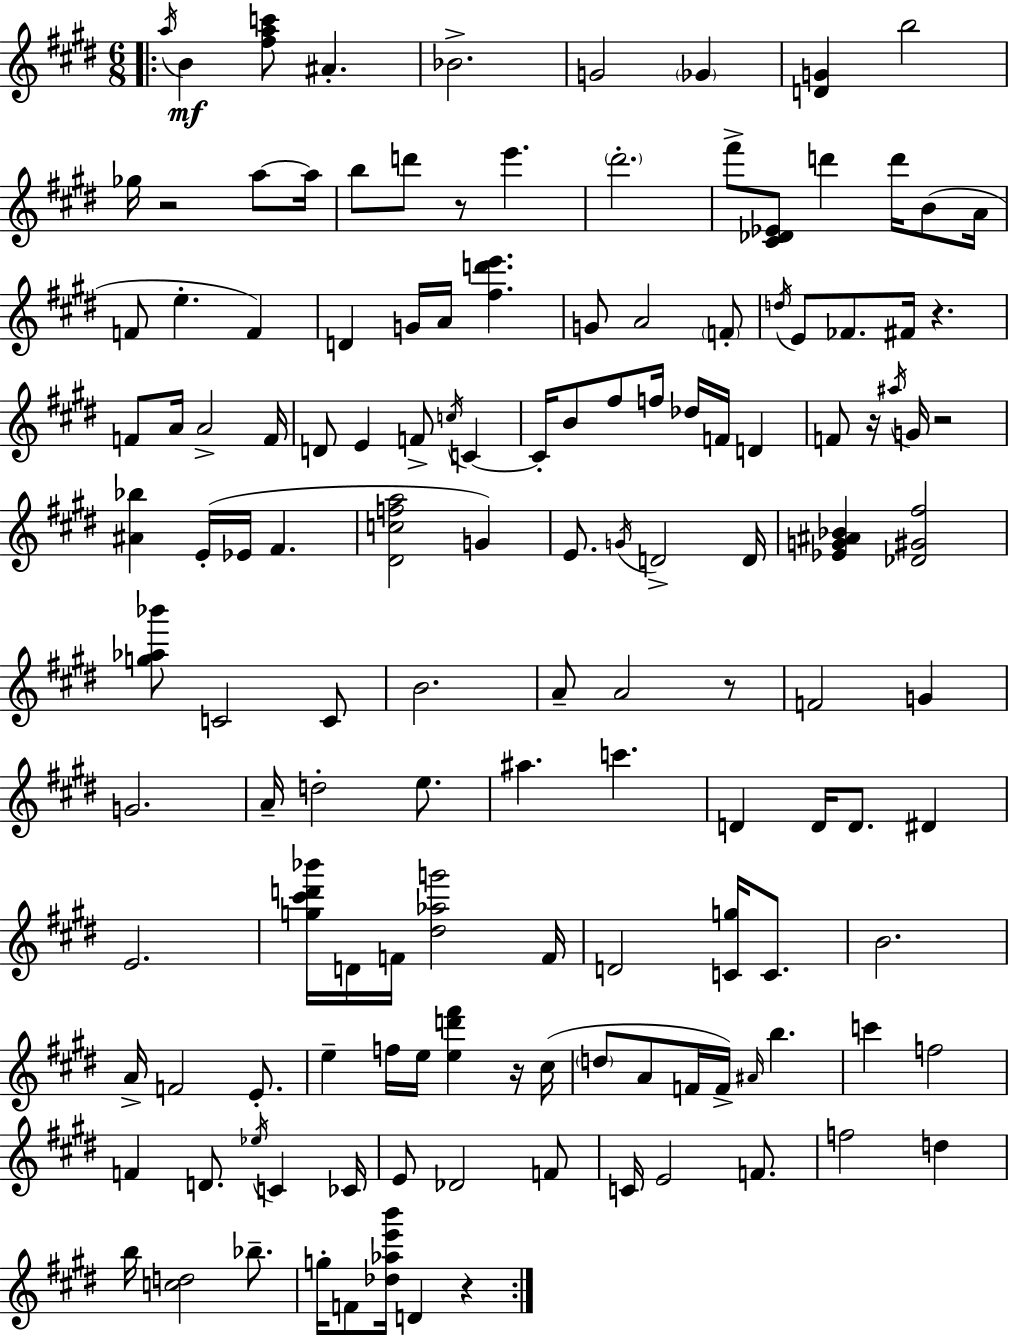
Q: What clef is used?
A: treble